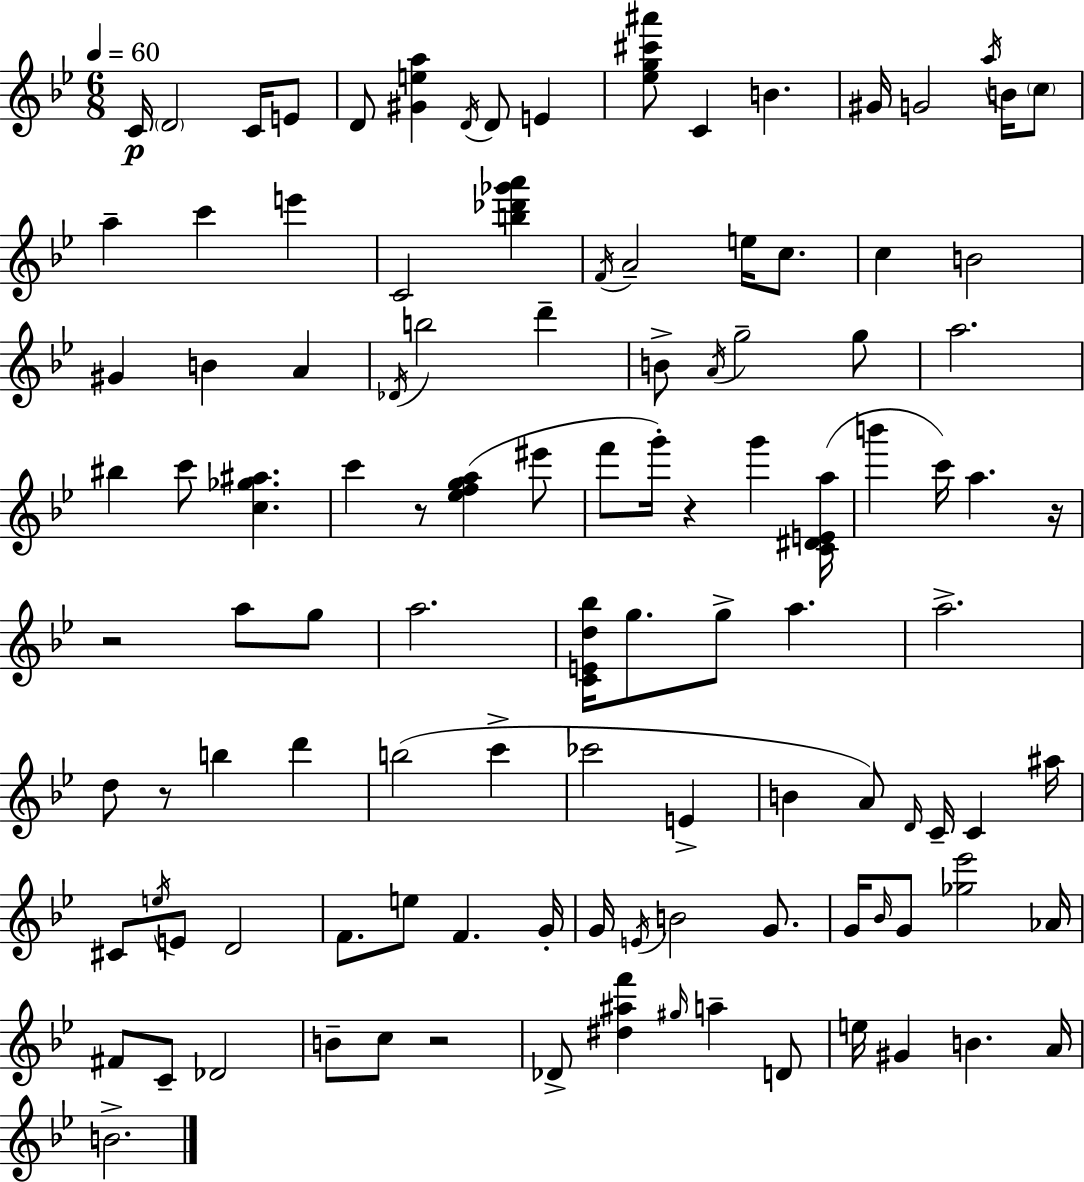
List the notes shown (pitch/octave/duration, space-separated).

C4/s D4/h C4/s E4/e D4/e [G#4,E5,A5]/q {D4/s} D4/e E4/q [Eb5,G5,C#6,A#6]/e C4/q B4/q. G#4/s G4/h {A5/s} B4/s C5/e A5/q C6/q E6/q C4/h [B5,Db6,Gb6,A6]/q {F4/s} A4/h E5/s C5/e. C5/q B4/h G#4/q B4/q A4/q {Db4/s} B5/h D6/q B4/e {A4/s} G5/h G5/e A5/h. B#5/q C6/e [C5,Gb5,A#5]/q. C6/q R/e [Eb5,F5,G5,A5]/q E#6/e F6/e G6/s R/q G6/q [C4,D#4,E4,A5]/s B6/q C6/s A5/q. R/s R/h A5/e G5/e A5/h. [C4,E4,D5,Bb5]/s G5/e. G5/e A5/q. A5/h. D5/e R/e B5/q D6/q B5/h C6/q Cb6/h E4/q B4/q A4/e {D4/s} C4/s C4/q A#5/s C#4/e {E5/s} E4/e D4/h F4/e. E5/e F4/q. G4/s G4/s {E4/s} B4/h G4/e. G4/s {Bb4/s} G4/e [Gb5,Eb6]/h Ab4/s F#4/e C4/e Db4/h B4/e C5/e R/h Db4/e [D#5,A#5,F6]/q {G#5/s} A5/q D4/e E5/s G#4/q B4/q. A4/s B4/h.